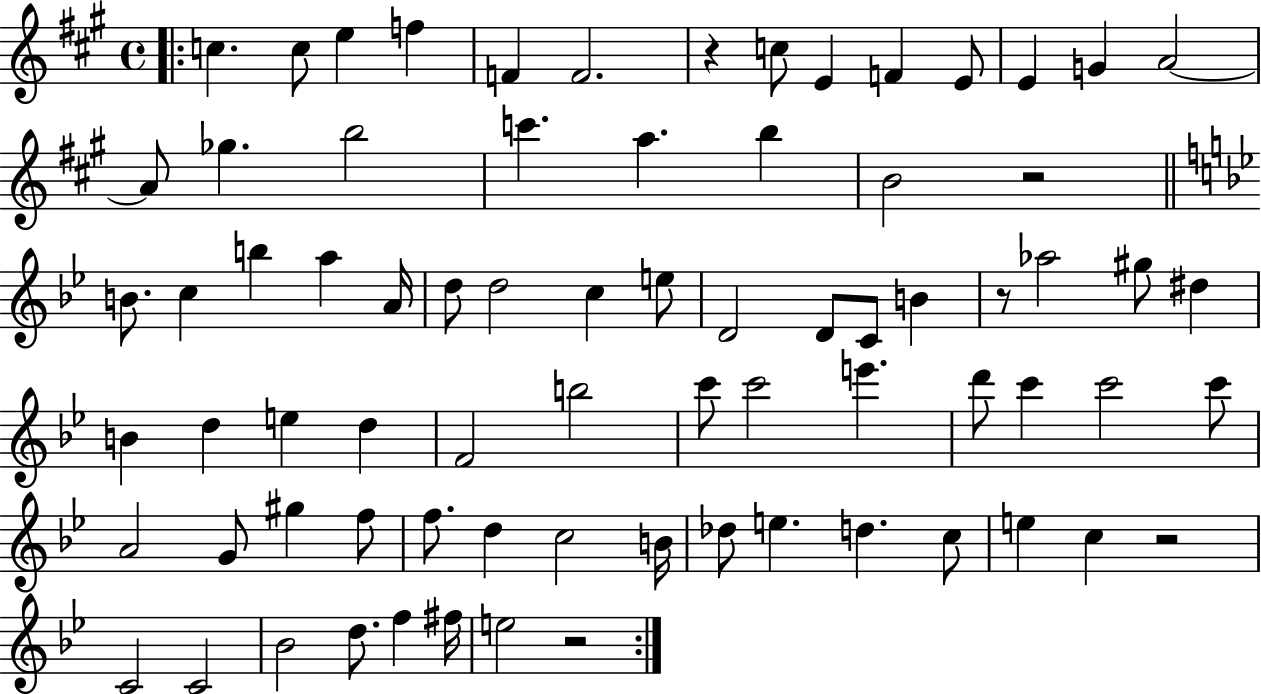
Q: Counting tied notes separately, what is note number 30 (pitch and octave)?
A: D4